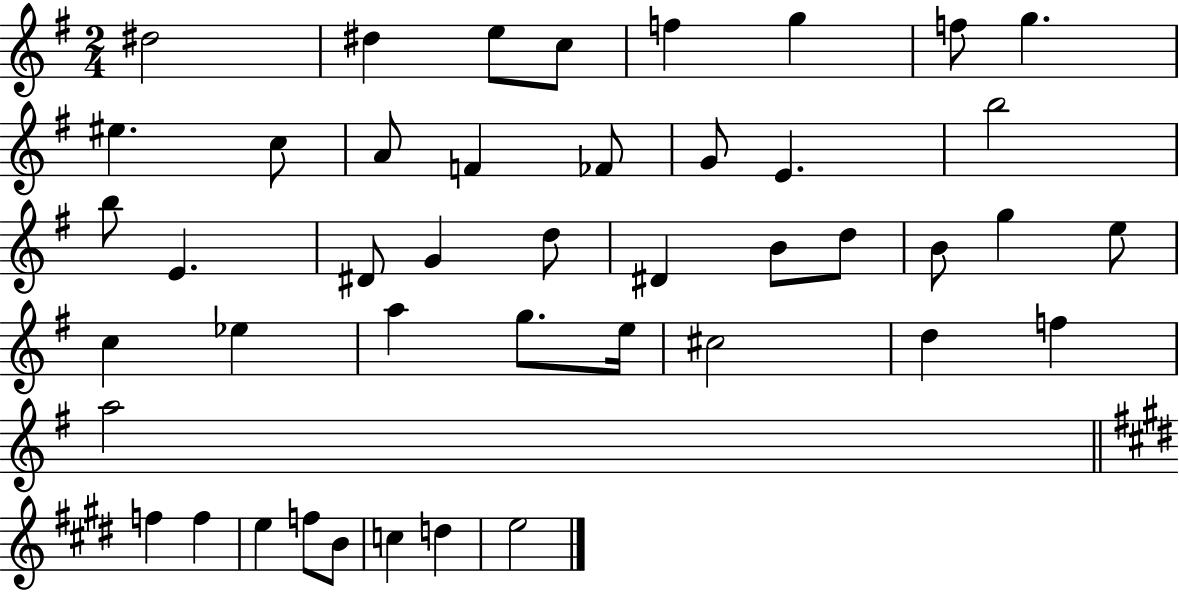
D#5/h D#5/q E5/e C5/e F5/q G5/q F5/e G5/q. E#5/q. C5/e A4/e F4/q Fb4/e G4/e E4/q. B5/h B5/e E4/q. D#4/e G4/q D5/e D#4/q B4/e D5/e B4/e G5/q E5/e C5/q Eb5/q A5/q G5/e. E5/s C#5/h D5/q F5/q A5/h F5/q F5/q E5/q F5/e B4/e C5/q D5/q E5/h